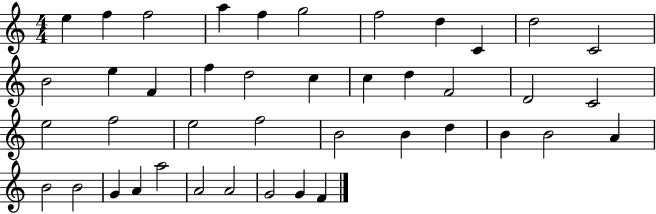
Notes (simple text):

E5/q F5/q F5/h A5/q F5/q G5/h F5/h D5/q C4/q D5/h C4/h B4/h E5/q F4/q F5/q D5/h C5/q C5/q D5/q F4/h D4/h C4/h E5/h F5/h E5/h F5/h B4/h B4/q D5/q B4/q B4/h A4/q B4/h B4/h G4/q A4/q A5/h A4/h A4/h G4/h G4/q F4/q